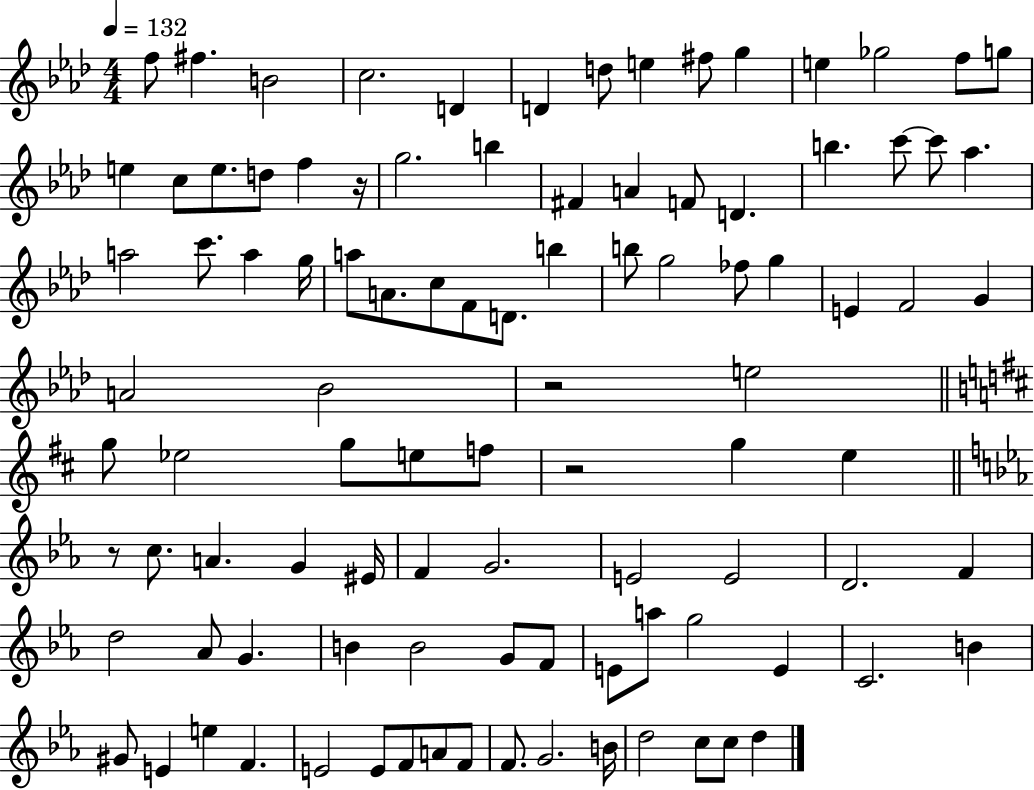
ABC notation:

X:1
T:
M:4/4
L:1/8
Q:1/4=132
K:Ab
f ^f3 =B4 | c6 =D2 | =D2 =d =e2 ^f g2 | =e2 _g4 f =g |
=e2 c =e3/2 =d f2 z/2 | g6 =b2 | ^F2 =A2 =F =D3 | =b3 c'- c' a3 |
=a4 c'3/2 =a2 g/2 | =a =A3/2 c F =D3/2 =b2 | =b g4 _f g2 | =E2 F4 G2 |
=A4 B4 | z4 =e4 ||
K:D
g _e4 g =e =f | z4 g2 e2 ||
K:Eb
z c3/2 =A3 G2 ^E/2 | F2 G6 | =E4 =E4 | D6 F2 |
d4 A G3 | =B2 =B4 G F | =E =a g4 =E2 | C6 =B2 |
^G =E2 =e2 F3 | =E4 =E F =A F | F3/2 G6 =B/2 | d4 c c d2 |]